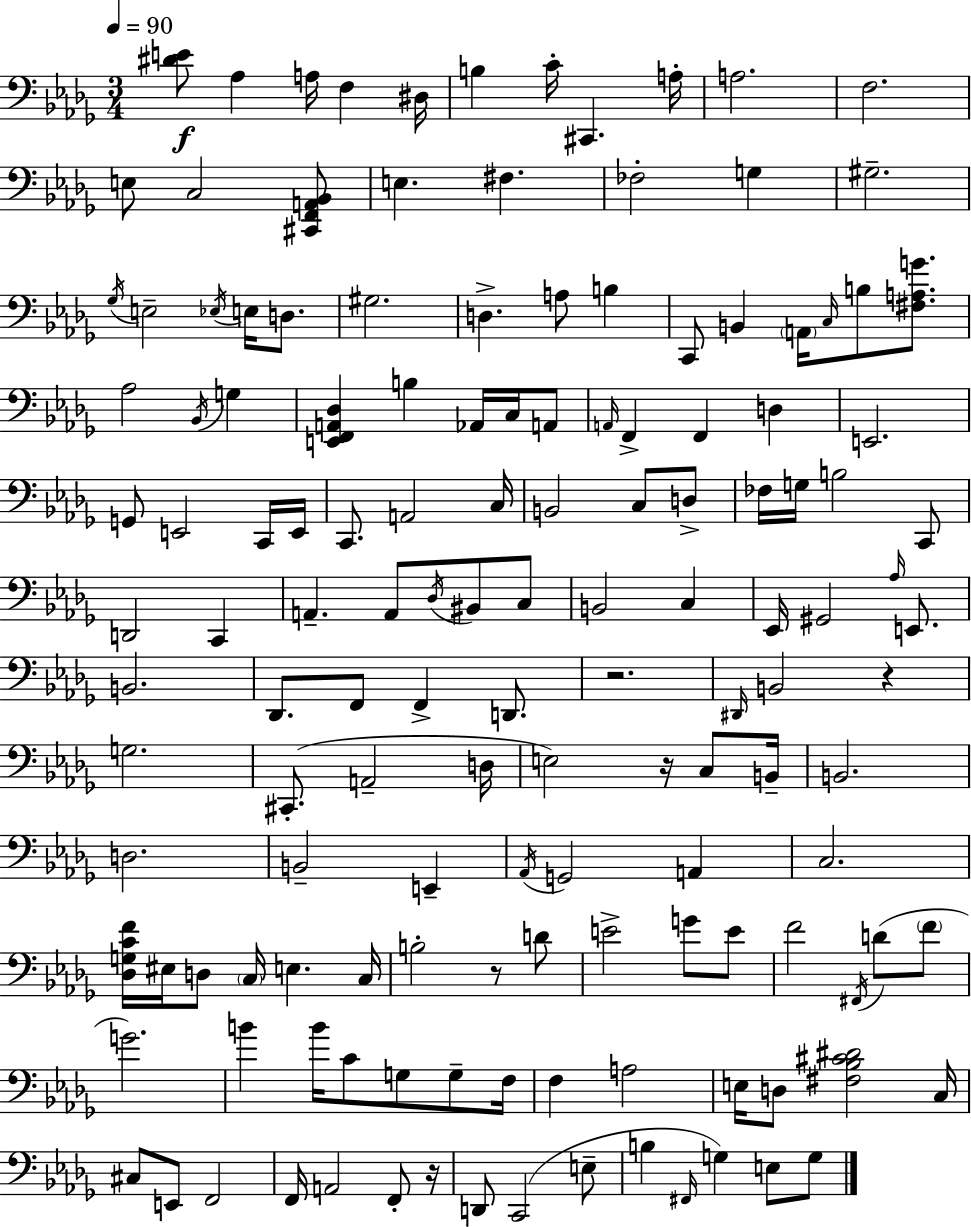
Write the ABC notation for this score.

X:1
T:
M:3/4
L:1/8
Q:1/4=90
K:Bbm clef=bass
!f![^D=E] A,2 =A,/2 F,2 ^D,/2 | =B,2 .C/2 ^C,,3 .=A,/2 | =A,6 | F,6 |
=E, C,4 [^C,,F,,=A,,B,,] | =E,3 ^F,3 | ._F,4 =G,2 | !tenuto!^G,6 |
{/G,/2} !tenuto!=E,4 {/_E,/2} =E,/2 =D,3/2 | ^G,6 | !accent!=D,3 =A, =B,2 | C,, =B,,2 =A,,/2 {C,/2} =B, [^F,=A,=G]3/2 |
A,4 {/B,,/2} =G,2 | [=E,,F,,=A,,D,]2 =B,2 _A,,/2 C,/2 =A,, | {=A,,/2} !accent!F,,2 F,,2 =D,2 | =E,,6 |
=G,, =E,,4 C,,/2 =E,,/2 | C,,3/2 =A,,4 C,/2 | =B,,4 C, !accent!=D, | _F,/2 =G,/2 =B,4 C,, |
=D,,4 C,,2 | !tenuto!=A,,3 =A,, {/D,/2} ^B,, C, | =B,,4 C,2 | E,,/2 ^G,,4 {A,/2} =E,,3/2 |
=B,,6 | D,,3/2 F,, !accent!F,,2 =D,,3/2 | z6 | {^D,,/2} =B,,4 z2 |
=G,6 | (.^C,,3/2 !tenuto!=A,,4 =D,/2 | =E,4) z/2 C, !tenuto!=B,,/2 | =B,,6 |
=D,6 | !tenuto!=B,,4 !tenuto!=E,,2 | {/A,,/2} =G,,4 =A,,2 | C,6 |
[D,=G,CF]/2 ^E,/2 =D, C,/2 =E,3 C,/2 | .=B,4 z =D | !accent!=E4 =G =E | F4 {/^F,,/2} (=D =F |
=G6) | =B2 =B/2 C =G, !tenuto!=G, F,/2 | F,2 =A,4 | =E,/2 =D, [^F,B,^C^D]4 =C,/2 |
^C, =E,, F,,4 | F,,/2 =A,,4 .F,, z/2 | =D,, (C,,4 !tenuto!=E, | =B,2 {^F,,/2} =G,2) =E, =G, |]